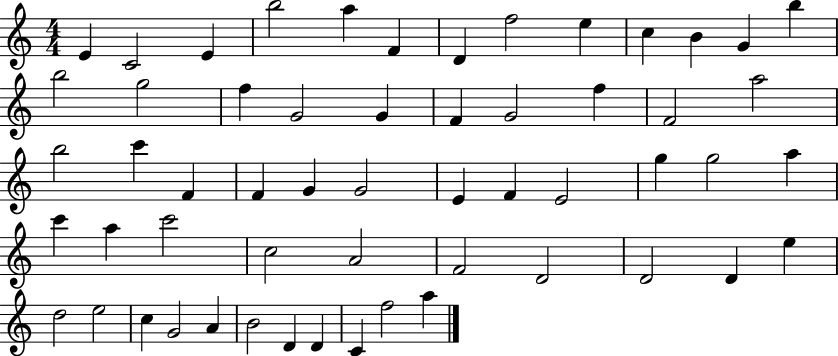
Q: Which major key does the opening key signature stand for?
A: C major